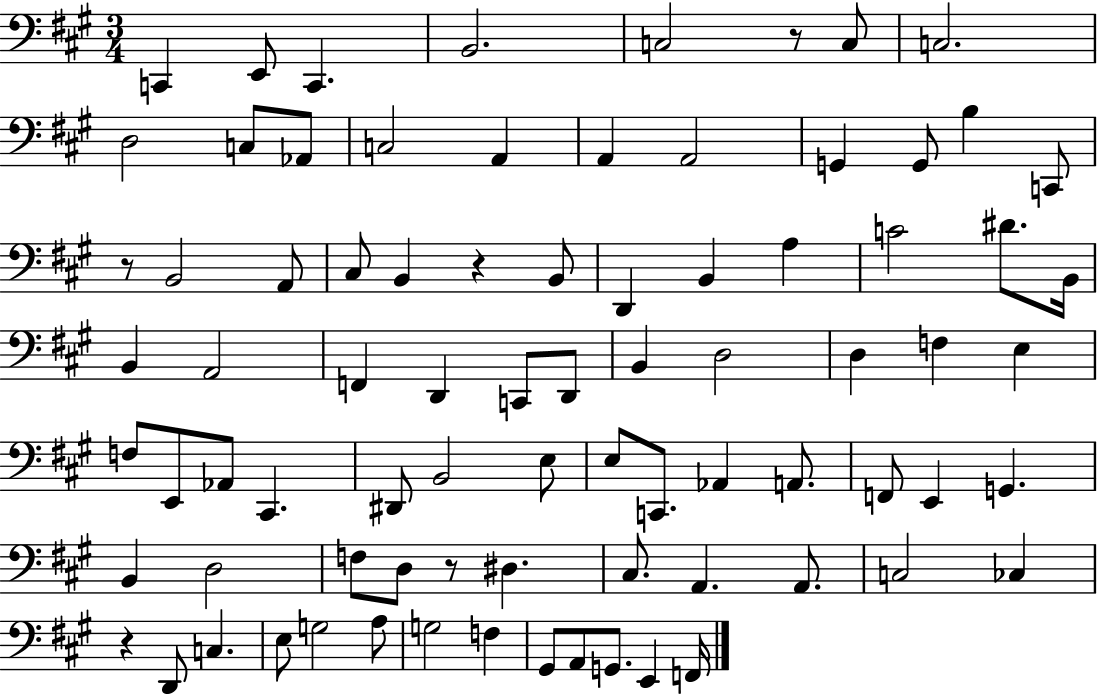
X:1
T:
M:3/4
L:1/8
K:A clef=bass
=C,,2 E,, =C,,3 | B,,6 | =C,4 z =C, | =C,6 |
D,4 =C, _A,, | =C,4 A,,2 | A,,2 A,,4 | =G,,2 =G,, B,2 =C,, |
z B,,4 A,, | C, B,,2 z2 B,, | D,,2 B,,2 A,2 | =C4 ^D3/2 B,,/2 |
B,,2 A,,4 | =F,,2 D,,2 =C,, D,, | B,,2 D,4 | D,2 =F,2 E,2 |
=F, E,, _A,, C,,3 | ^D,, B,,4 E, | E, =C,,3/2 _A,,2 =A,,3/2 | =F,, E,,2 =G,,3 |
B,,2 D,4 | =F, D, z ^D,3 | C,3/2 A,,3 A,,3/2 | =C,4 _C,2 |
z2 D,, =C,3 | E, =G,4 A, | =G,4 =F,2 | G,, A,, =G,,3/2 E,,2 =F,,/2 |]